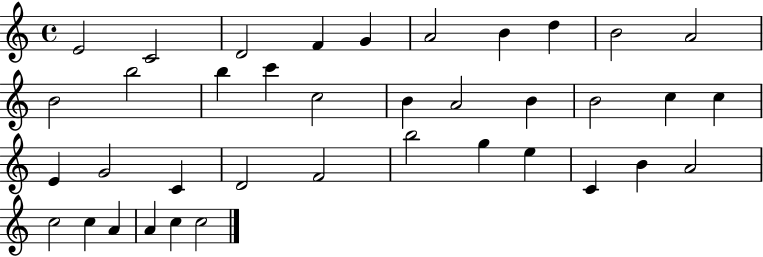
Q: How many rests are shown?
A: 0